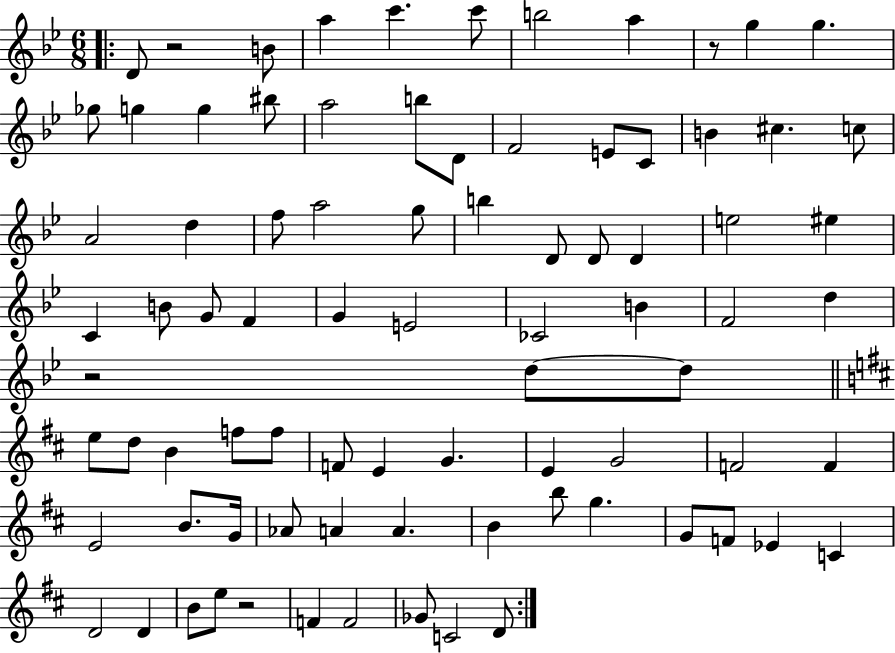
{
  \clef treble
  \numericTimeSignature
  \time 6/8
  \key bes \major
  \repeat volta 2 { \bar ".|:" d'8 r2 b'8 | a''4 c'''4. c'''8 | b''2 a''4 | r8 g''4 g''4. | \break ges''8 g''4 g''4 bis''8 | a''2 b''8 d'8 | f'2 e'8 c'8 | b'4 cis''4. c''8 | \break a'2 d''4 | f''8 a''2 g''8 | b''4 d'8 d'8 d'4 | e''2 eis''4 | \break c'4 b'8 g'8 f'4 | g'4 e'2 | ces'2 b'4 | f'2 d''4 | \break r2 d''8~ d''8 | \bar "||" \break \key d \major e''8 d''8 b'4 f''8 f''8 | f'8 e'4 g'4. | e'4 g'2 | f'2 f'4 | \break e'2 b'8. g'16 | aes'8 a'4 a'4. | b'4 b''8 g''4. | g'8 f'8 ees'4 c'4 | \break d'2 d'4 | b'8 e''8 r2 | f'4 f'2 | ges'8 c'2 d'8 | \break }
}